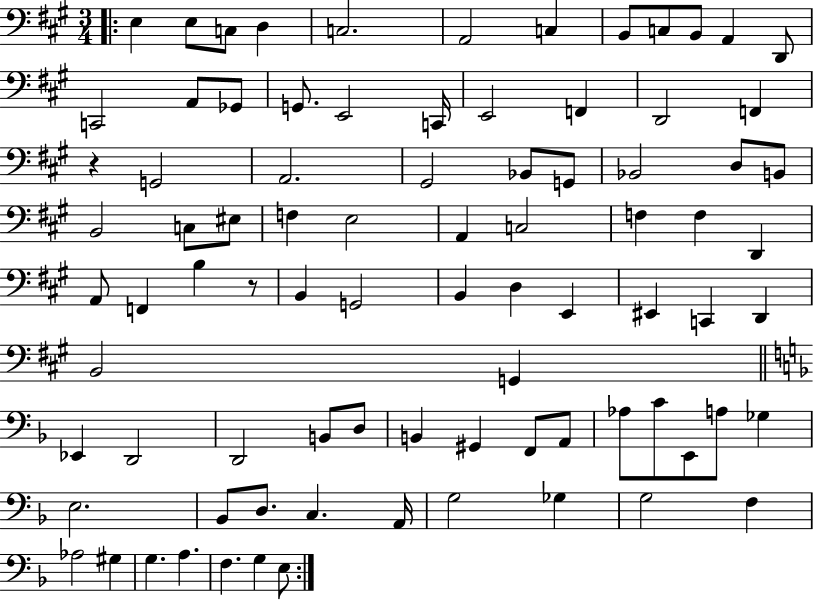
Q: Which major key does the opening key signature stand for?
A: A major